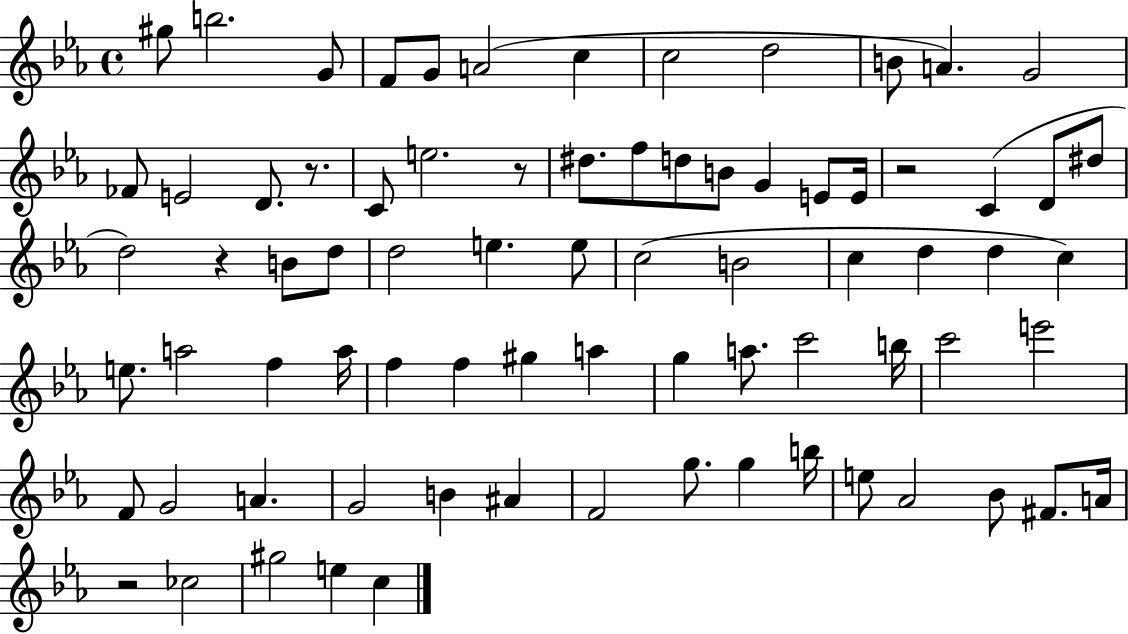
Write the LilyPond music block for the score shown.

{
  \clef treble
  \time 4/4
  \defaultTimeSignature
  \key ees \major
  gis''8 b''2. g'8 | f'8 g'8 a'2( c''4 | c''2 d''2 | b'8 a'4.) g'2 | \break fes'8 e'2 d'8. r8. | c'8 e''2. r8 | dis''8. f''8 d''8 b'8 g'4 e'8 e'16 | r2 c'4( d'8 dis''8 | \break d''2) r4 b'8 d''8 | d''2 e''4. e''8 | c''2( b'2 | c''4 d''4 d''4 c''4) | \break e''8. a''2 f''4 a''16 | f''4 f''4 gis''4 a''4 | g''4 a''8. c'''2 b''16 | c'''2 e'''2 | \break f'8 g'2 a'4. | g'2 b'4 ais'4 | f'2 g''8. g''4 b''16 | e''8 aes'2 bes'8 fis'8. a'16 | \break r2 ces''2 | gis''2 e''4 c''4 | \bar "|."
}